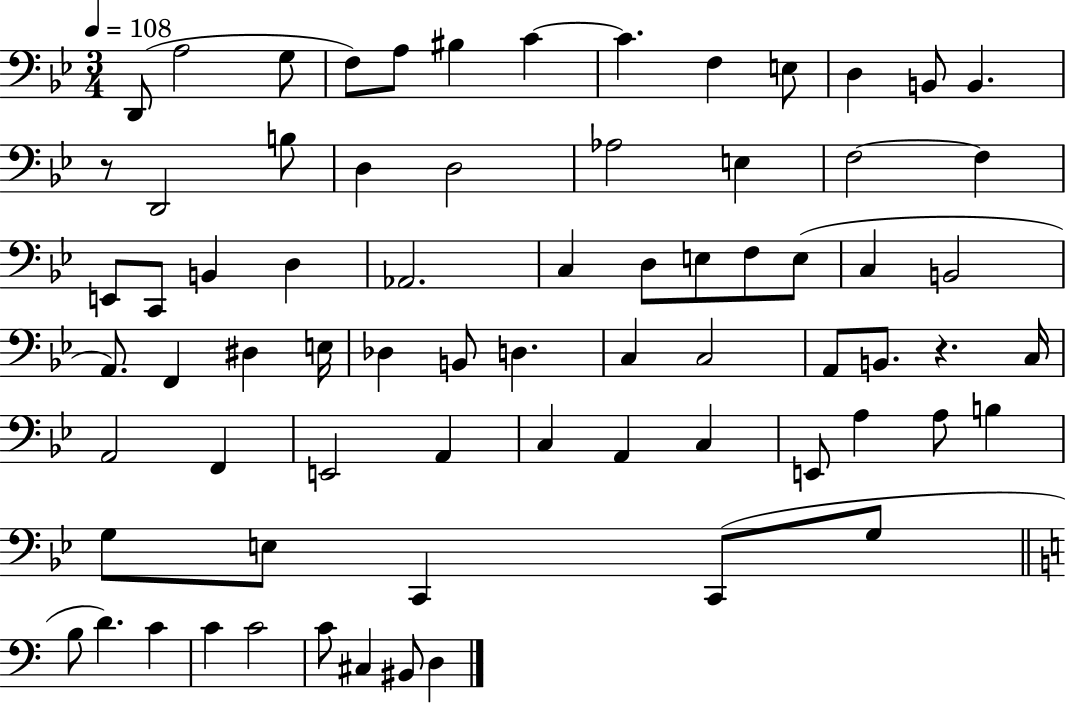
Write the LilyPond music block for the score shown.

{
  \clef bass
  \numericTimeSignature
  \time 3/4
  \key bes \major
  \tempo 4 = 108
  d,8( a2 g8 | f8) a8 bis4 c'4~ | c'4. f4 e8 | d4 b,8 b,4. | \break r8 d,2 b8 | d4 d2 | aes2 e4 | f2~ f4 | \break e,8 c,8 b,4 d4 | aes,2. | c4 d8 e8 f8 e8( | c4 b,2 | \break a,8.) f,4 dis4 e16 | des4 b,8 d4. | c4 c2 | a,8 b,8. r4. c16 | \break a,2 f,4 | e,2 a,4 | c4 a,4 c4 | e,8 a4 a8 b4 | \break g8 e8 c,4 c,8( g8 | \bar "||" \break \key c \major b8 d'4.) c'4 | c'4 c'2 | c'8 cis4 bis,8 d4 | \bar "|."
}